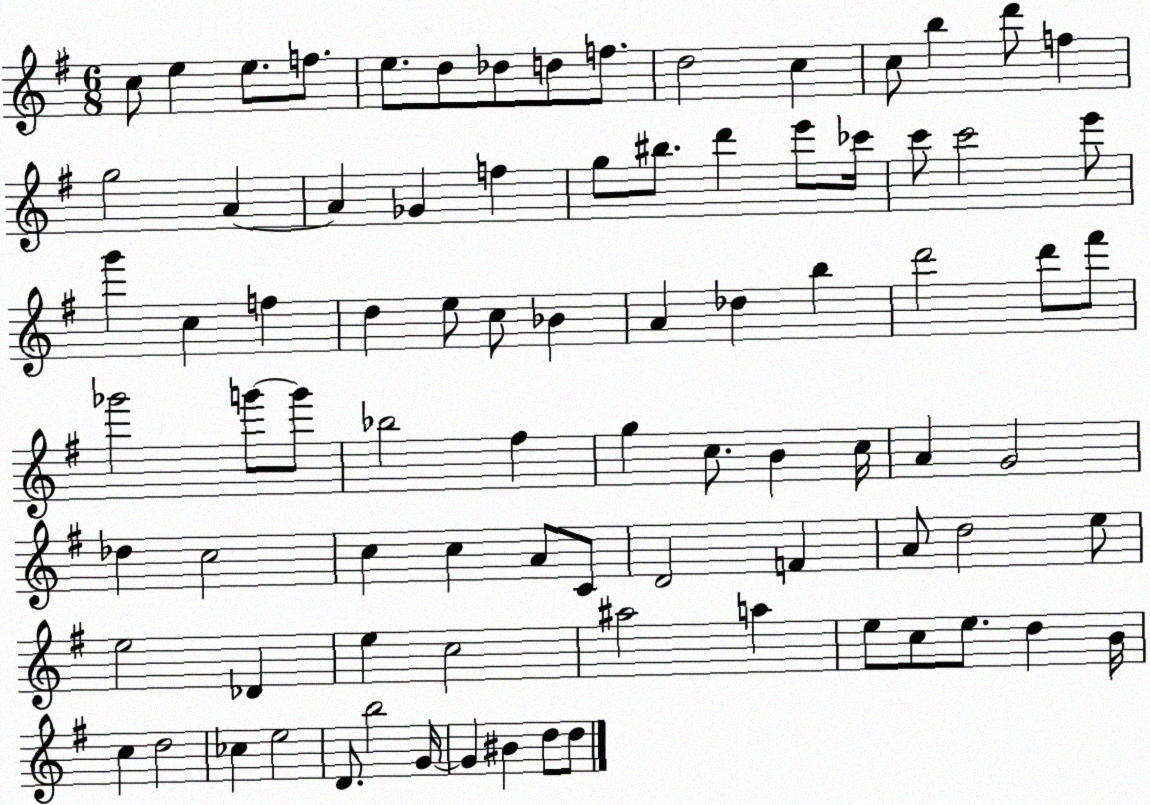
X:1
T:
M:6/8
L:1/8
K:G
c e2 e3/2 =f3/2 | e3/2 d _d =d =f3/2 | d4 c2 | c b2 d' =f2 |
g4 A2- | A2 _G2 =f2 | g ^b3/2 d'2 e' _c'/2 | c' c'4 e' |
g'2 c2 =f2 | d2 e c _B2 | A2 _d2 b2 | d'4 d' f' |
_g'4 =g'- =g' | _b4 f2 | g2 c3/2 B2 c/2 | A2 G4 |
_d2 c4 | c2 c2 A C | D4 =F2 | A d4 e |
e4 _D2 | e2 c4 | ^a4 =a2 | e c e3/2 d2 B/2 |
c2 d4 | _c2 e4 | D3/2 b4 G/2- | G2 ^B2 d d |]